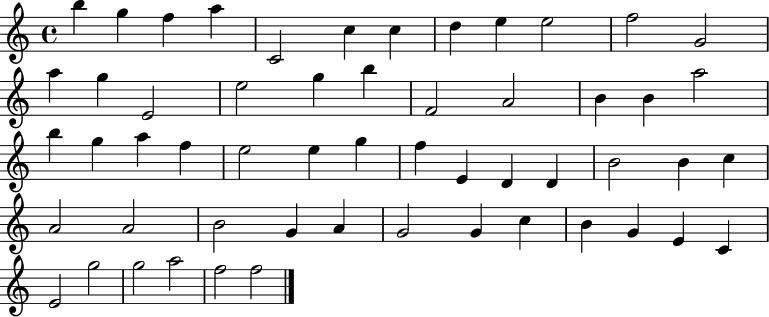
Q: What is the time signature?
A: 4/4